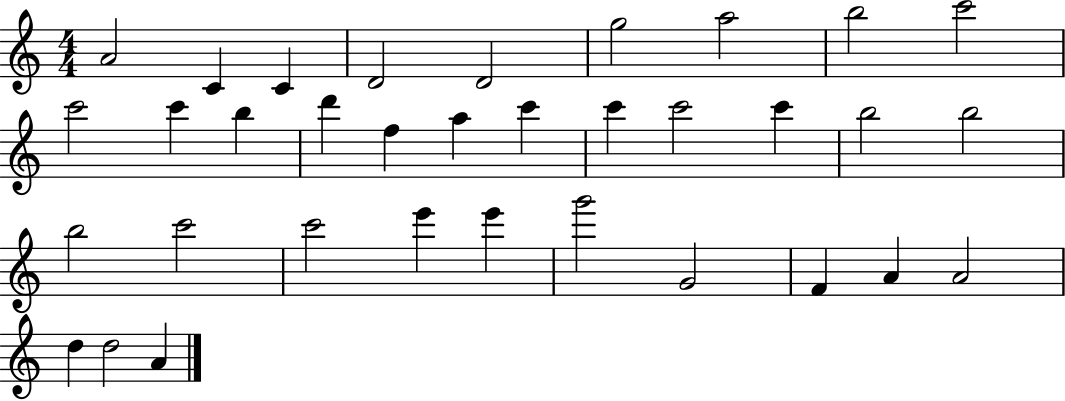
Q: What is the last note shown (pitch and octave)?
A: A4